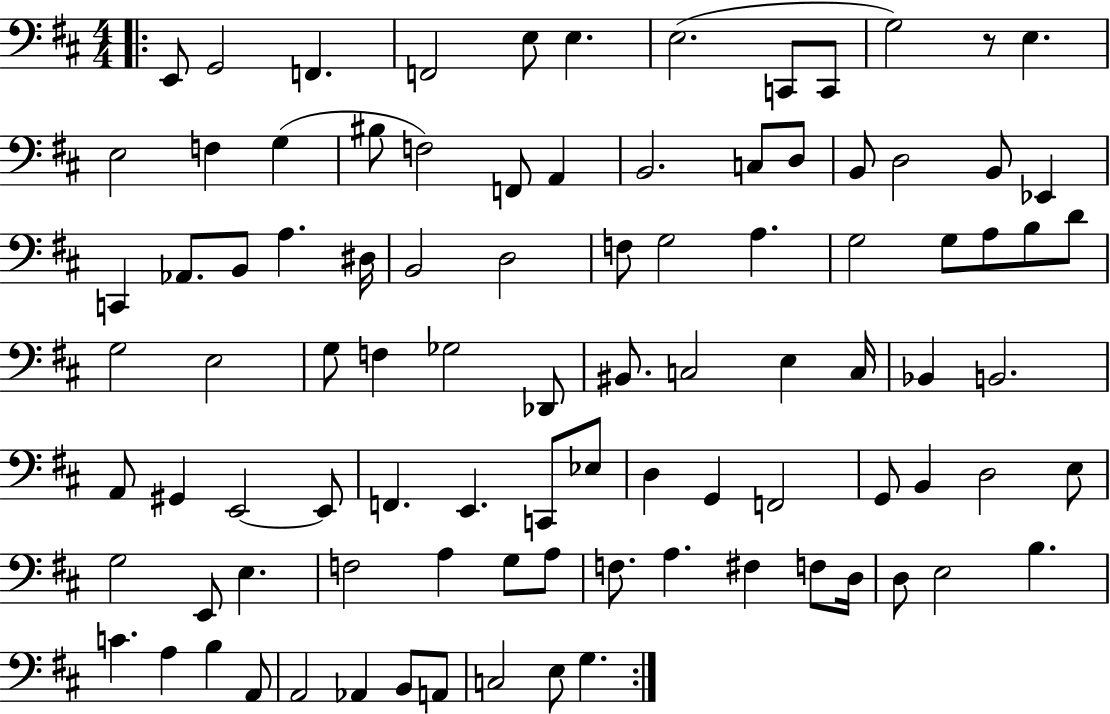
X:1
T:
M:4/4
L:1/8
K:D clef=bass
|: E,, G,,4 =F,,3 | =F,,4 E, E,3 | (E,6 =C,, =C,, | G,4) z E,3 |
E,4 =F,2 (G,2 | ^B, =F,4) =F,, A,,2 | B,,6 =C, D, | B,, D,4 B,, _E,,2 |
=C,,2 _A,,3/2 B,, =A,3 ^D,/2 | B,,4 D,4 | =F, G,4 A,3 | G,4 G, A, B, D |
G,4 E,4 | G, =F,2 _G,4 _D,, | ^B,,3/2 =C,4 E,2 =C,/2 | _B,,2 =B,,6 |
A,, ^G,,2 E,,4- E,, | =F,,3 E,,3 =C,, _E, | D,2 G,,2 =F,,4 | G,, B,,2 D,4 E, |
G,4 E,, E,3 | =F,4 A,2 G, A, | =F,3/2 A,3 ^F,2 =F, D,/2 | D, E,4 B,3 |
=C3 A,2 B,2 A,, | A,,4 _A,,2 B,, =A,, | =C,4 E, G,3 :|